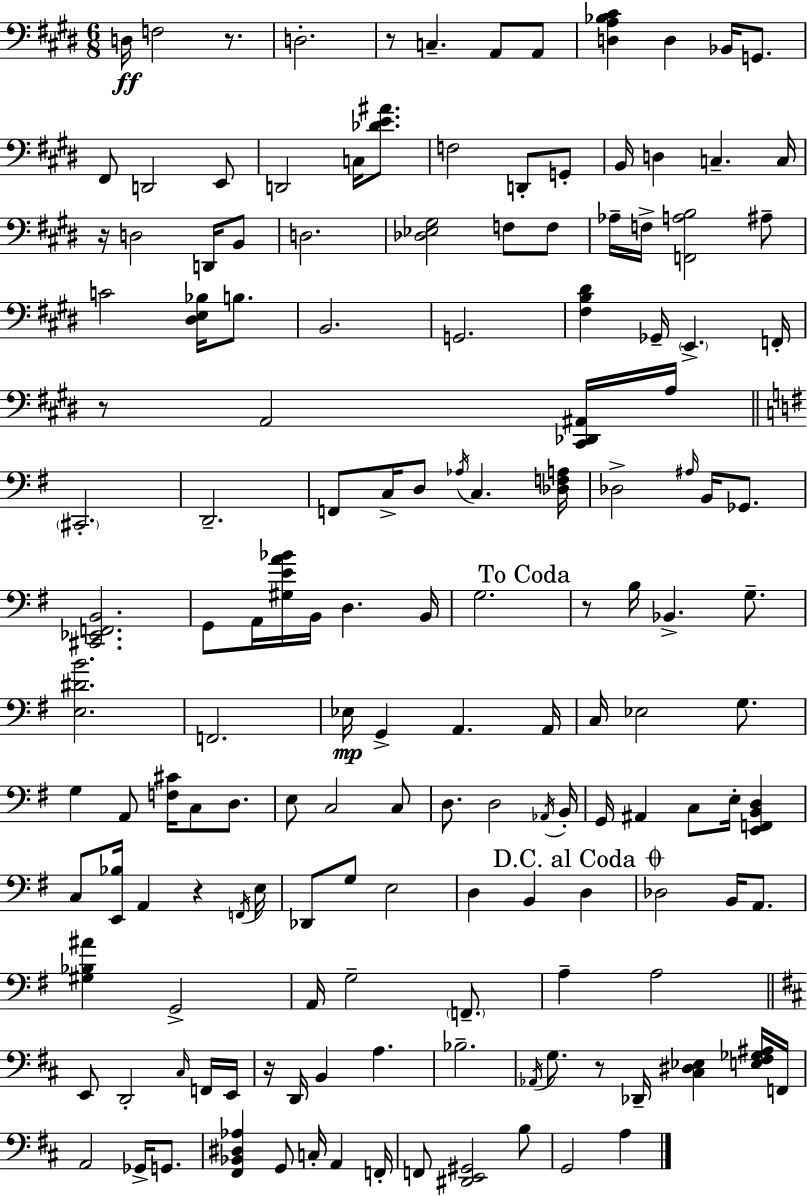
X:1
T:
M:6/8
L:1/8
K:E clef=bass
!ff!=D,/2 =F,4 z3/2 | .=D,6 | z !tenuto!=C,3 A,, A,, | [=D,A,_B,C]2 =D,2 _B,,/2 =G,,3/2 |
F,, =D,,4 E,, | =D,,4 =C,/2 [_DE^A]3/2 | =F,4 .=D,, .=G,, | B,,/2 =D,2 !tenuto!=C,3 =C,/2 |
z/2 =D,4 =D,,/2 B,, | =D,6 | [_D,_E,G,]4 =F, =F, | !tenuto!_A,/2 !accent!=F,/2 [=F,,=A,B,]4 !tenuto!^A, |
=C4 [D,E,_B,]/2 =B,3/2 | B,,6 | =G,,6 | [F,B,D]2 !tenuto!_G,,/2 !accent!E,,3 .=F,,/2 |
z A,,4 [C,,_D,,^A,,]/2 =A,/2 ||
K:Em clef=bass
.^C,,6 | !tenuto!D,,6 | =F,, !accent!C,/2 D, {/_A,/2} C,3 [_D,=F,=A,]/2 | !accent!_D,4 {^A,/2} B,,/2 _G,,3/2 |
[^C,,_E,,=F,,B,,]6 | G,, A,,/2 [^G,EA_B]/2 =B,,/2 D,3 =B,,/2 | G,6 "^To Coda"| z B,/2 !accent!_B,,3 !tenuto!G,3/2 |
[E,^DB]6 | =F,,6 | !mp!_E,/2 !accent!G,,2 A,,3 A,,/2 | C,/2 _E,4 G,3/2 |
G,2 A,, [=F,^C]/2 =C, D,3/2 | E, C,4 C, | D,3/2 D,4 {/_A,,/2} .B,,/2 | G,,/2 ^A,,2 C, .E,/2 [E,,=F,,B,,D,]2 |
C, [E,,_B,]/2 A,,2 z2 {/=F,,/2} E,/2 | _D,, G, E,4 | D,2 B,,2 D,2 "^D.C. al Coda"| !coda!_D,4 B,,/2 A,,3/2 |
[^G,_B,^A]2 !accent!=G,,4 | A,,/2 !tenuto!G,4 !tenuto!=F,,3/2 | !tenuto!A,2 A,4 ||
K:Bm clef=bass
E,, .D,,4 {C,/2} =F,,/2 E,,/2 | z/2 D,,/2 B,,2 A,3 | !tenuto!_B,6 | {/_A,,/2} G,3/2 z !tenuto!_D,,/2 [C,^D,_E,]2 [=E,F,_G,^A,]/2 =F,,/2 |
A,,4 !accent!_G,,/2 =G,,3/2 | [F,,_B,,^D,_A,]2 G,, .=C,/2 =A,,2 .=F,,/2 | =F,, [^D,,E,,^G,,]4 B, | G,,4 A,2 |]